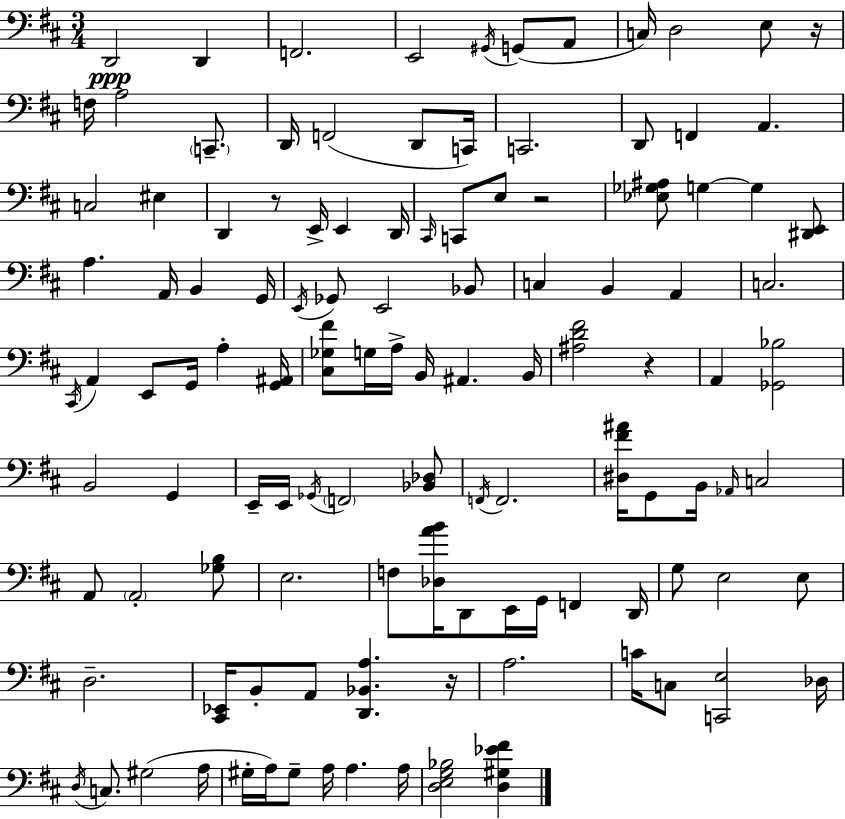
D2/h D2/q F2/h. E2/h {G#2/s} G2/e A2/e C3/s D3/h E3/e R/s F3/s A3/h C2/e. D2/s F2/h D2/e C2/s C2/h. D2/e F2/q A2/q. C3/h E#3/q D2/q R/e E2/s E2/q D2/s {C#2/s} C2/e E3/e R/h [Eb3,Gb3,A#3]/e G3/q G3/q [D#2,E2]/e A3/q. A2/s B2/q G2/s {E2/s} Gb2/e E2/h Bb2/e C3/q B2/q A2/q C3/h. {C#2/s} A2/q E2/e G2/s A3/q [G2,A#2]/s [C#3,Gb3,F#4]/e G3/s A3/s B2/s A#2/q. B2/s [A#3,D4,F#4]/h R/q A2/q [Gb2,Bb3]/h B2/h G2/q E2/s E2/s {Gb2/s} F2/h [Bb2,Db3]/e {F2/s} F2/h. [D#3,F#4,A#4]/s G2/e B2/s {Ab2/s} C3/h A2/e A2/h [Gb3,B3]/e E3/h. F3/e [Db3,A4,B4]/s D2/e E2/s G2/s F2/q D2/s G3/e E3/h E3/e D3/h. [C#2,Eb2]/s B2/e A2/e [D2,Bb2,A3]/q. R/s A3/h. C4/s C3/e [C2,E3]/h Db3/s {D3/s} C3/e. G#3/h A3/s G#3/s A3/s G#3/e A3/s A3/q. A3/s [D3,E3,G3,Bb3]/h [D3,G#3,Eb4,F#4]/q